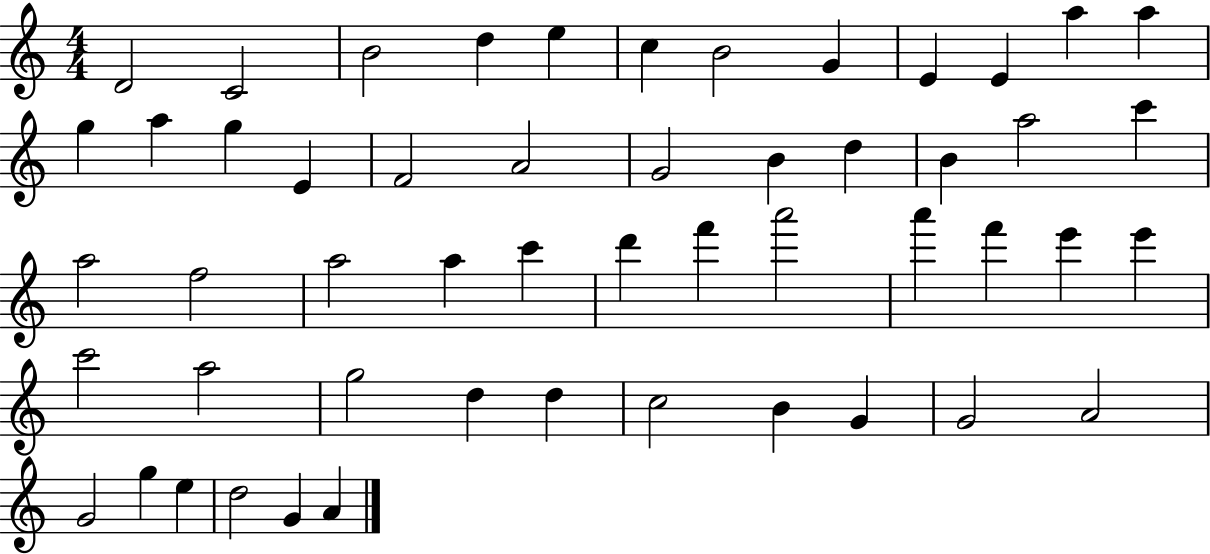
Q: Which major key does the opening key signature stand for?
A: C major